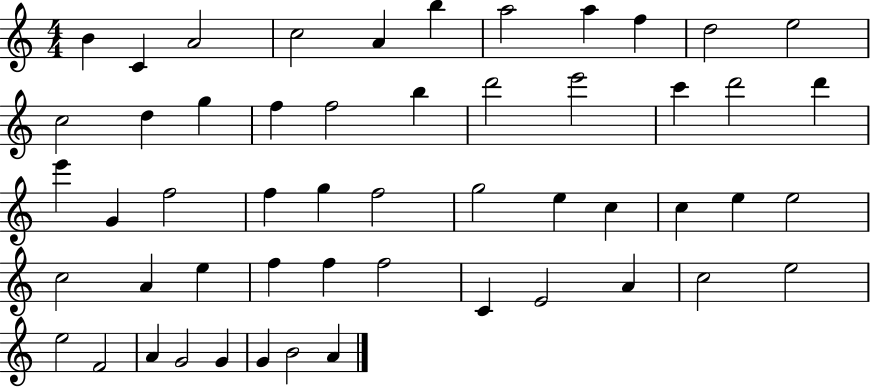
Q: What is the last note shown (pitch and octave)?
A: A4